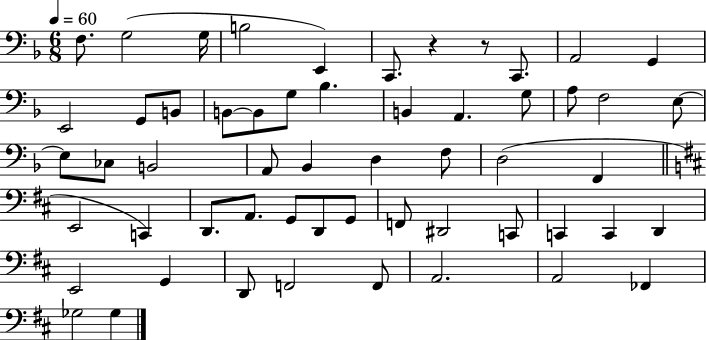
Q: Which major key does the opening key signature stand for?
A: F major